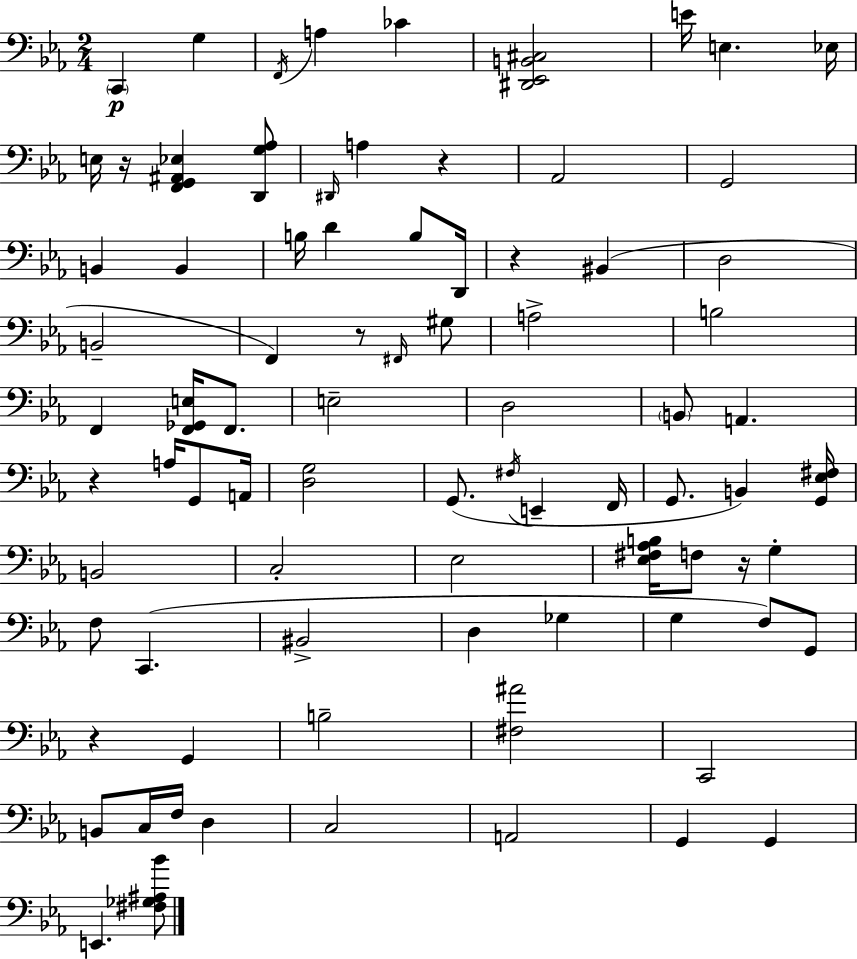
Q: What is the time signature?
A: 2/4